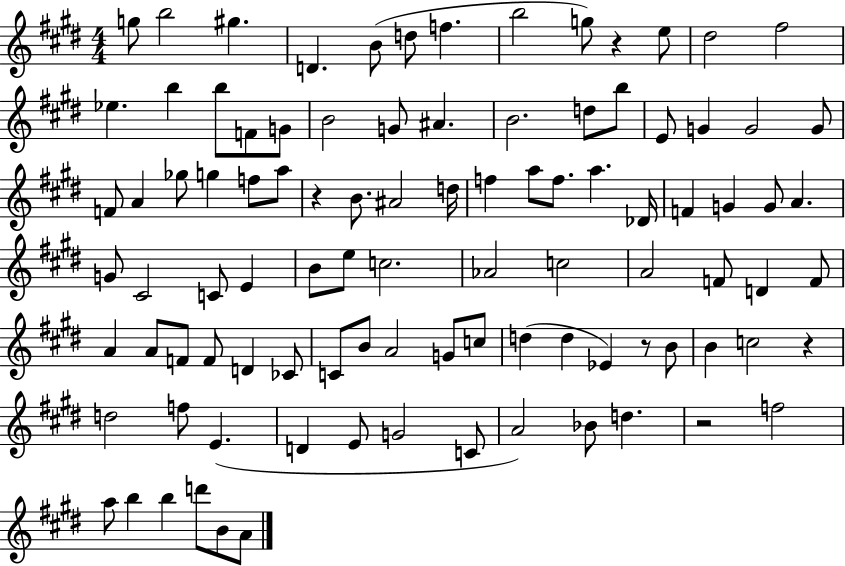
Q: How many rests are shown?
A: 5